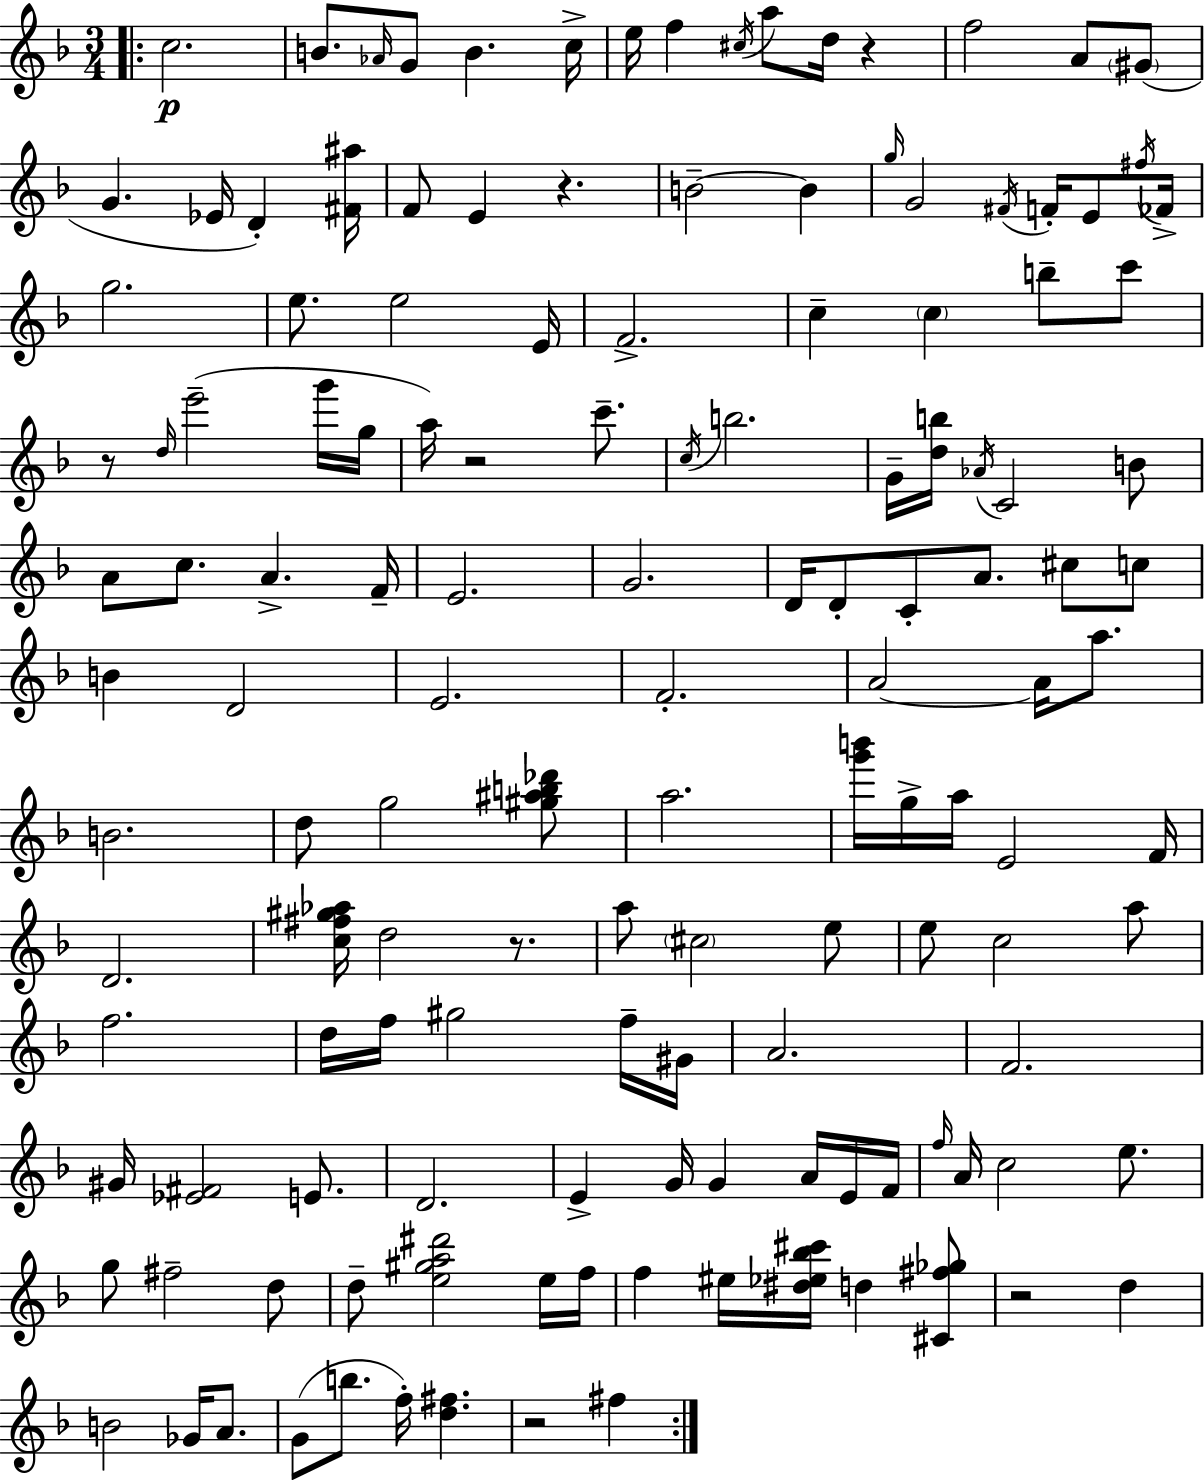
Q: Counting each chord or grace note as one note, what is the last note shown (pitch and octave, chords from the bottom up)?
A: F#5